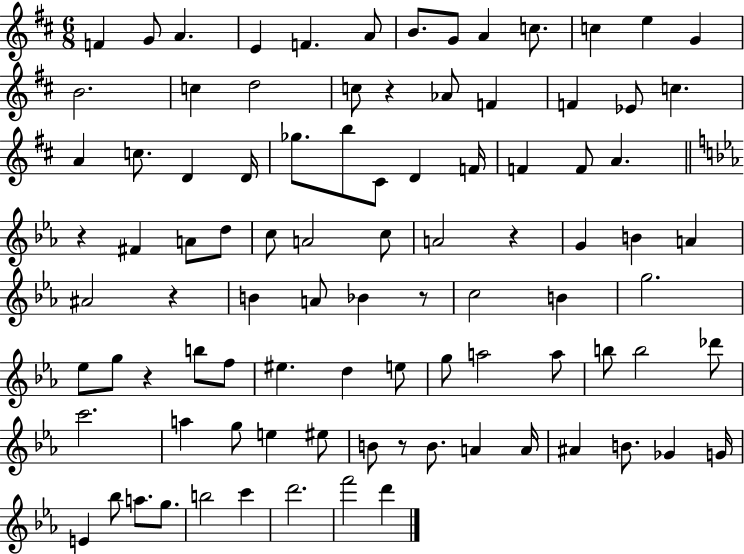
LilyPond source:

{
  \clef treble
  \numericTimeSignature
  \time 6/8
  \key d \major
  f'4 g'8 a'4. | e'4 f'4. a'8 | b'8. g'8 a'4 c''8. | c''4 e''4 g'4 | \break b'2. | c''4 d''2 | c''8 r4 aes'8 f'4 | f'4 ees'8 c''4. | \break a'4 c''8. d'4 d'16 | ges''8. b''8 cis'8 d'4 f'16 | f'4 f'8 a'4. | \bar "||" \break \key ees \major r4 fis'4 a'8 d''8 | c''8 a'2 c''8 | a'2 r4 | g'4 b'4 a'4 | \break ais'2 r4 | b'4 a'8 bes'4 r8 | c''2 b'4 | g''2. | \break ees''8 g''8 r4 b''8 f''8 | eis''4. d''4 e''8 | g''8 a''2 a''8 | b''8 b''2 des'''8 | \break c'''2. | a''4 g''8 e''4 eis''8 | b'8 r8 b'8. a'4 a'16 | ais'4 b'8. ges'4 g'16 | \break e'4 bes''8 a''8. g''8. | b''2 c'''4 | d'''2. | f'''2 d'''4 | \break \bar "|."
}